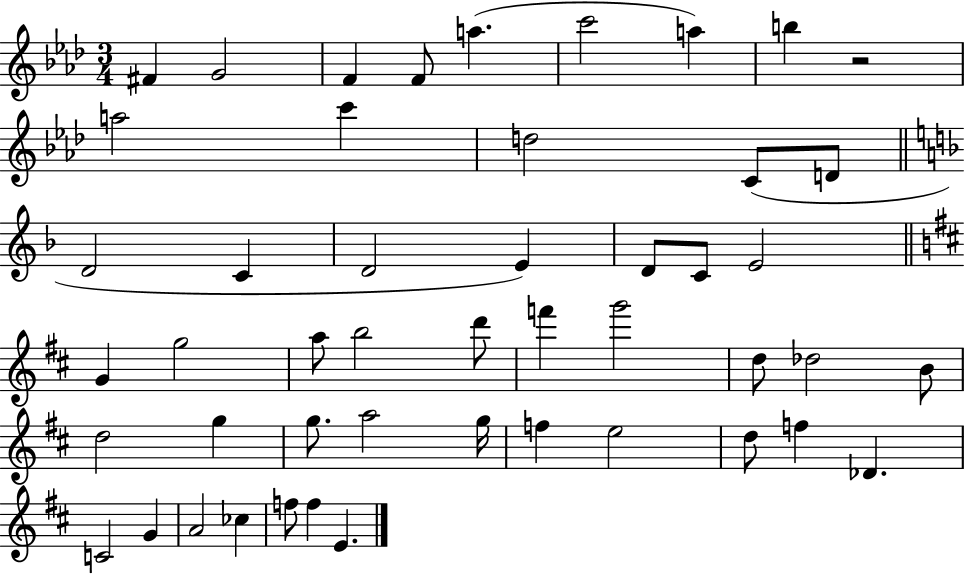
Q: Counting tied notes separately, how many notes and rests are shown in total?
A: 48